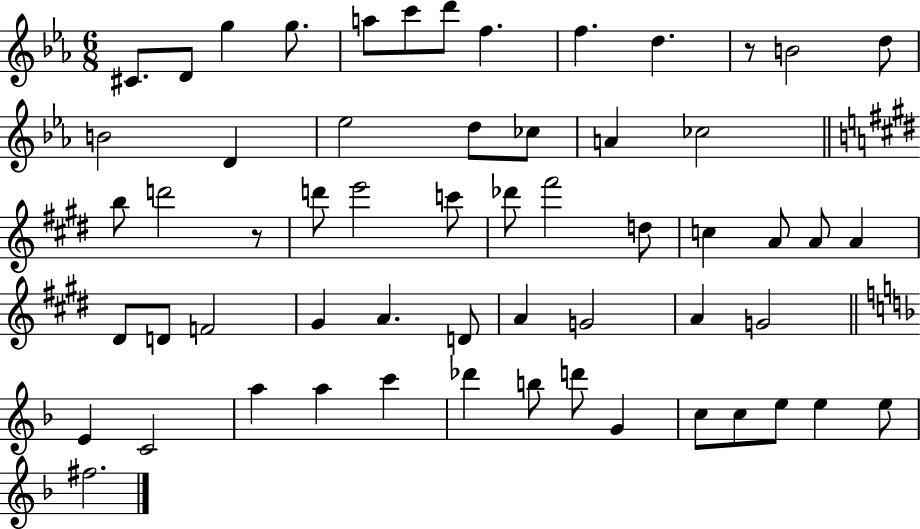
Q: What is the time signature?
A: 6/8